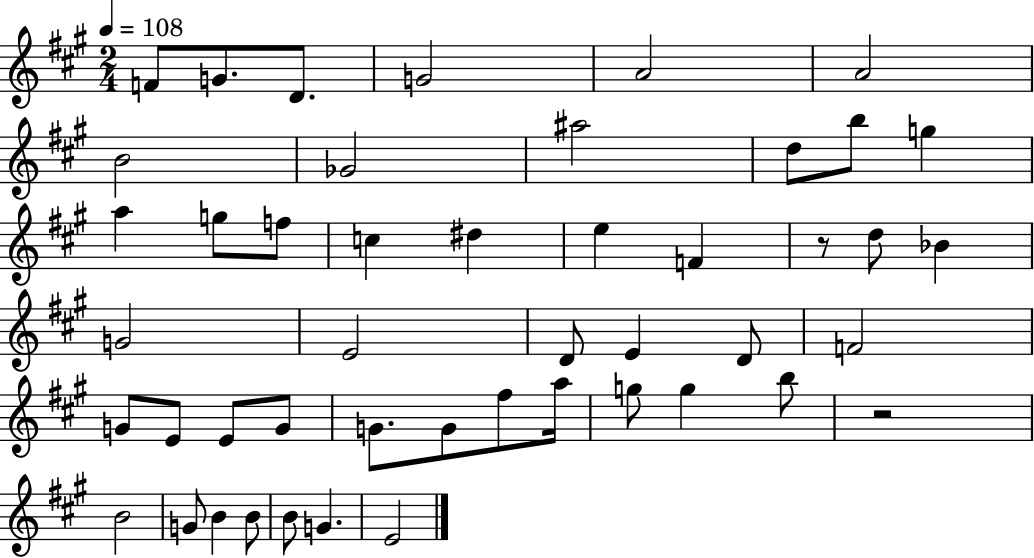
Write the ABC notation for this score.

X:1
T:
M:2/4
L:1/8
Q:1/4=108
K:A
=F =G3/2 D3/2 | =G4 | A4 | A4 |
B4 | _G4 | ^a4 | d b =g2 |
a2 =g =f | =c2 ^d2 | e2 =F2 | z d _B2 |
=G4 | E4 | D E2 D | =F4 |
=G E E =G | =G3/2 =G f a/2 | =g =g2 b | z4 |
B4 | =G B2 B | B =G3 | E4 |]